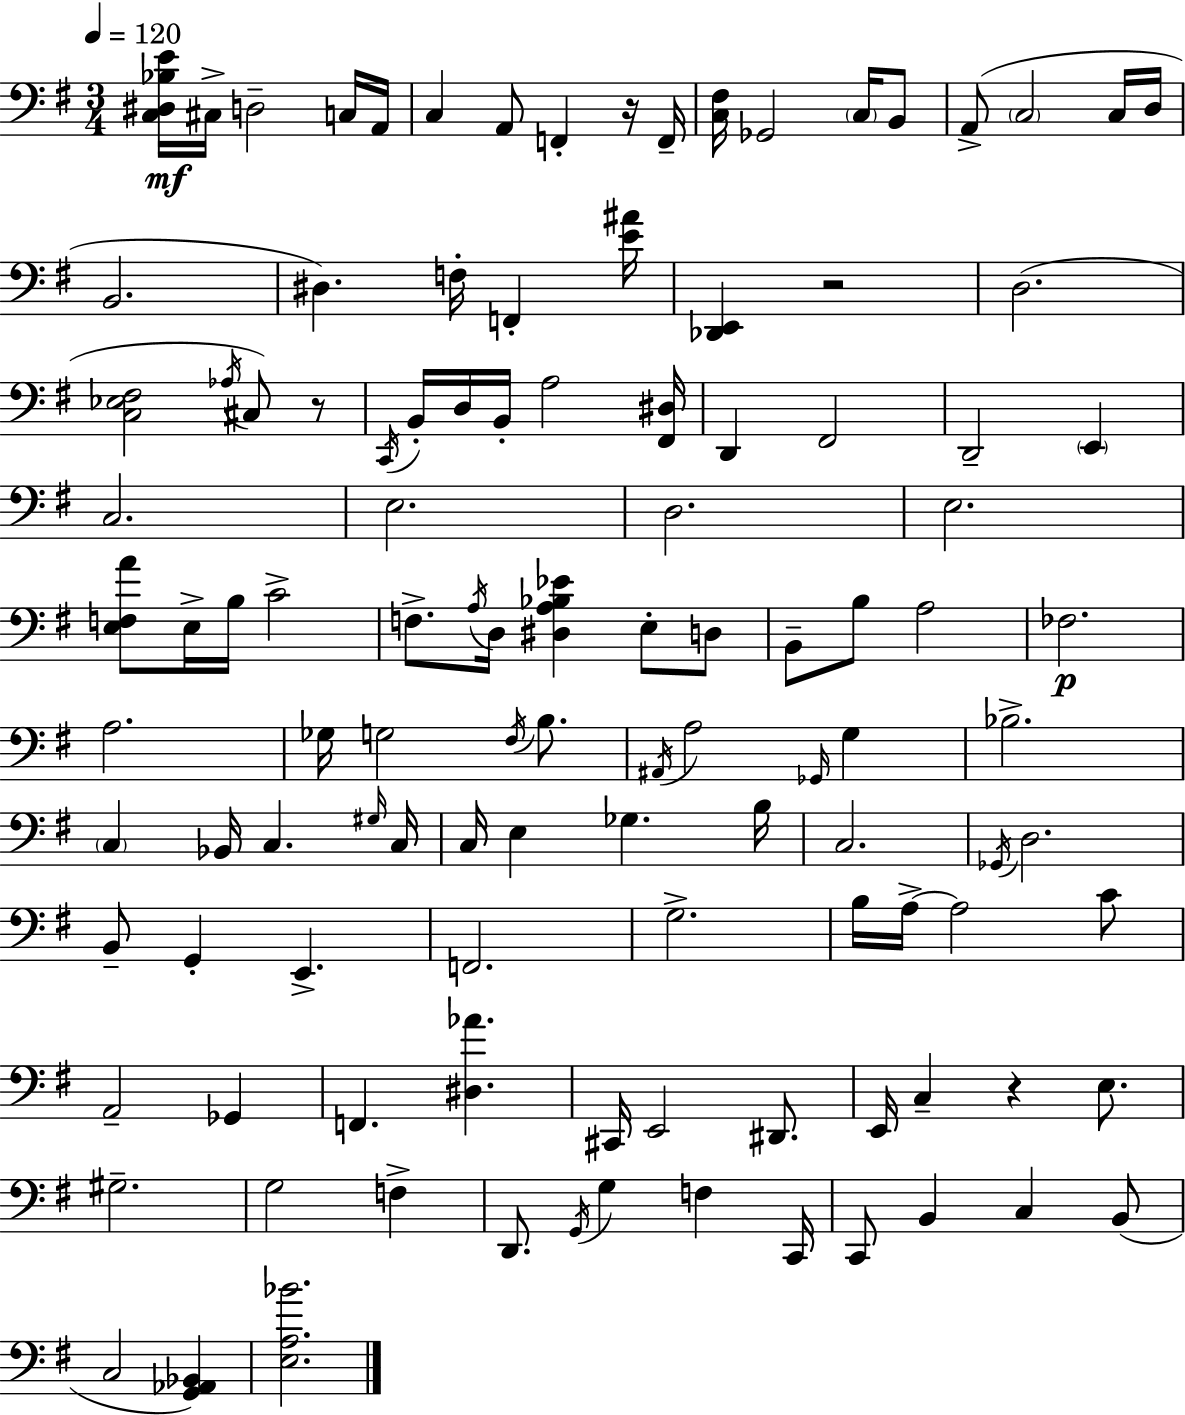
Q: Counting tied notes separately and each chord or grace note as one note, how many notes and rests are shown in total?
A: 115